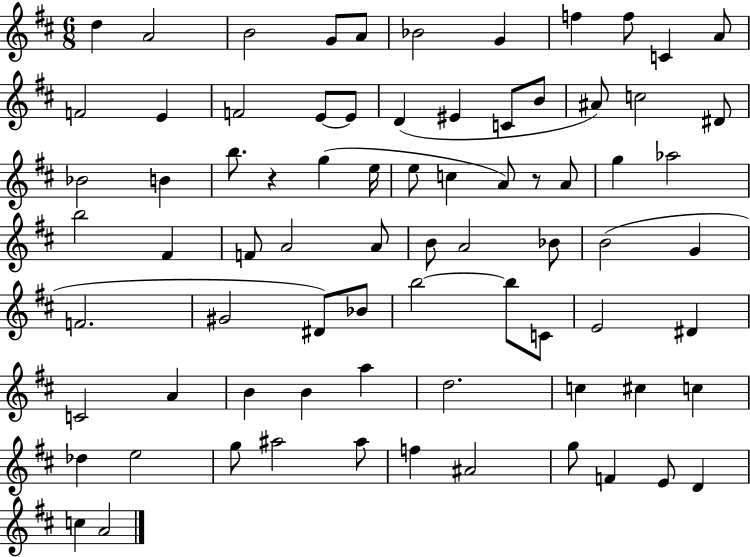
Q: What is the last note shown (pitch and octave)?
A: A4